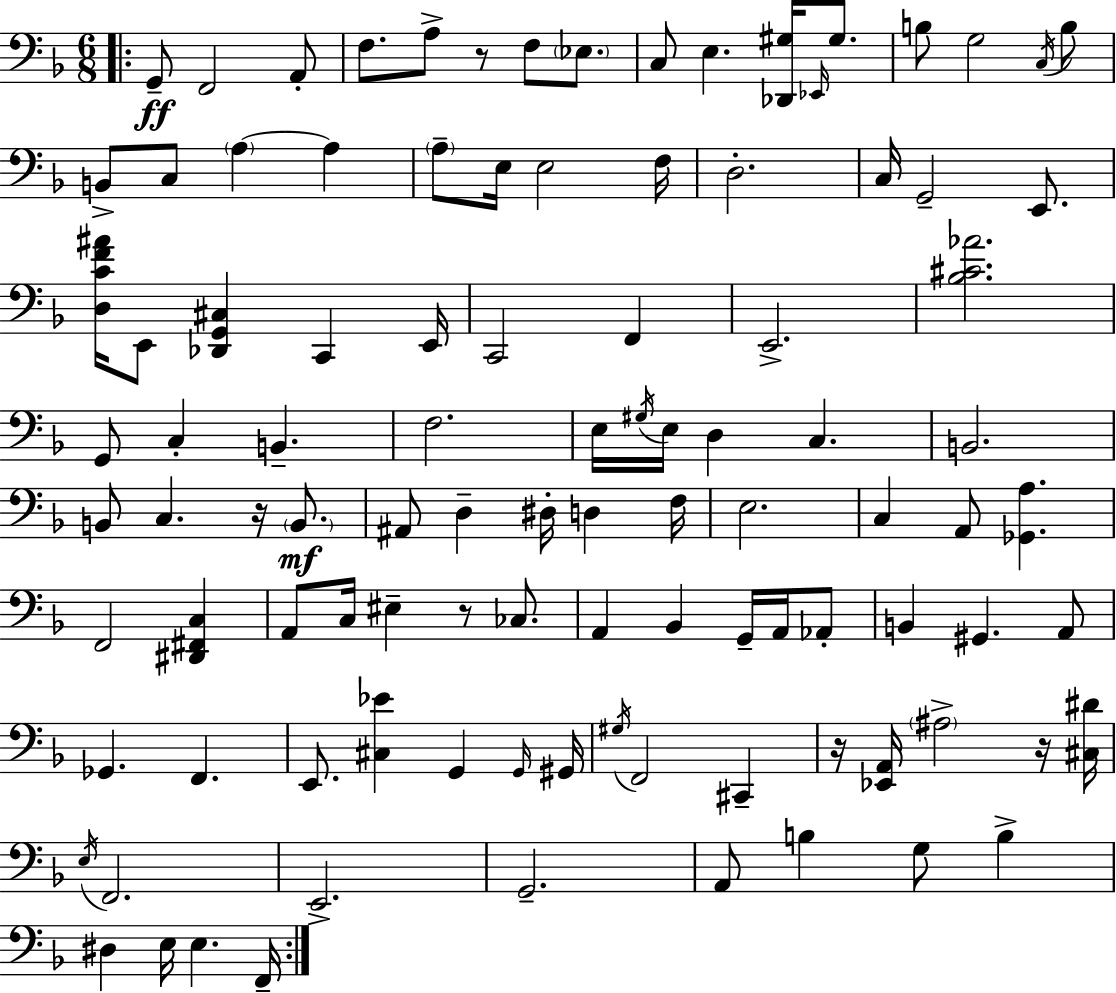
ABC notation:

X:1
T:
M:6/8
L:1/8
K:F clef=bass
|: !ff!!tenuto!G,, F,,4 .A,, | F,3/2 !accent!A, z F, _E,3/2 | C, E,3 [_D,,^G,]/2 {_E,,/2} ^G,3/2 | =B, G,4 {/C,/2} =B, |
!accent!=B,, C, A,2- A,2 | !tenuto!A, E,/2 E,4 F,/2 | .D,6 | C,/2 !tenuto!G,,4 E,,3/2 |
[D,CF^A]/2 E,, [_D,,G,,^C,]2 =C,,2 E,,/2 | C,,4 F,,2 | !accent!E,,6 | [B,^C_A]6 |
G,, .C,2 !tenuto!=B,,3 | F,6 | E,/2 {/^G,/2} E,/2 D,2 C,3 | =B,,6 |
=B,, C,3 z/2 !mf!=B,,3/2 | ^A,, !tenuto!D,2 .^D,/2 =D,2 F,/2 | E,6 | C,2 A,, [_G,,A,]3 |
F,,4 [^D,,^F,,C,]2 | A,, C,/2 !tenuto!^E,2 z _C,3/2 | A,,2 B,,2 !tenuto!G,,/2 A,,/2 ._A,, | =B,,2 ^G,,3 A,, |
_G,,3 F,,3 | E,,3/2 [^C,_E]2 G,,2 {G,,/2} ^G,,/2 | {/^G,/2} F,,4 !tenuto!^C,,2 | z/2 [_E,,A,,]/2 !accent!^A,4 z/2 [^C,^D]/2 |
{/E,/2} F,,6 | !accent!E,,6 | !tenuto!G,,6 | A,, =B,2 G, !accent!=B,2 |
^D,2 E,/2 E,3 !tenuto!F,,/2 :|